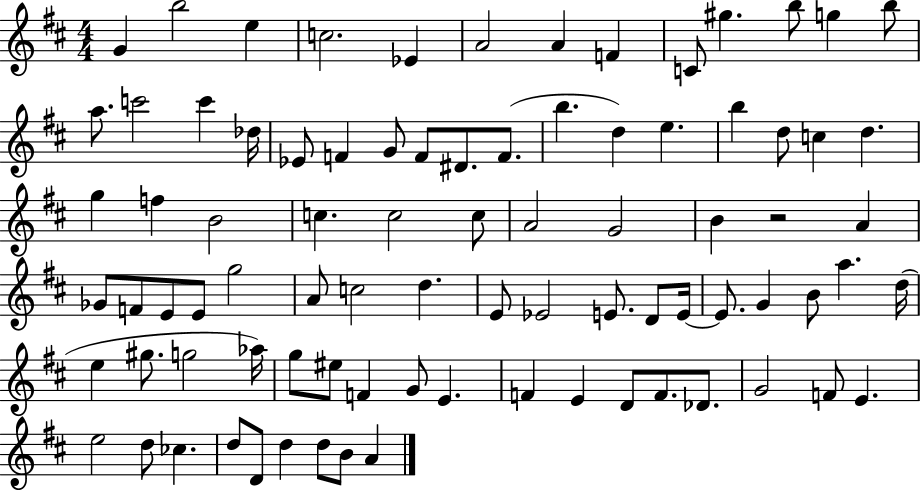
{
  \clef treble
  \numericTimeSignature
  \time 4/4
  \key d \major
  g'4 b''2 e''4 | c''2. ees'4 | a'2 a'4 f'4 | c'8 gis''4. b''8 g''4 b''8 | \break a''8. c'''2 c'''4 des''16 | ees'8 f'4 g'8 f'8 dis'8. f'8.( | b''4. d''4) e''4. | b''4 d''8 c''4 d''4. | \break g''4 f''4 b'2 | c''4. c''2 c''8 | a'2 g'2 | b'4 r2 a'4 | \break ges'8 f'8 e'8 e'8 g''2 | a'8 c''2 d''4. | e'8 ees'2 e'8. d'8 e'16~ | e'8. g'4 b'8 a''4. d''16( | \break e''4 gis''8. g''2 aes''16) | g''8 eis''8 f'4 g'8 e'4. | f'4 e'4 d'8 f'8. des'8. | g'2 f'8 e'4. | \break e''2 d''8 ces''4. | d''8 d'8 d''4 d''8 b'8 a'4 | \bar "|."
}